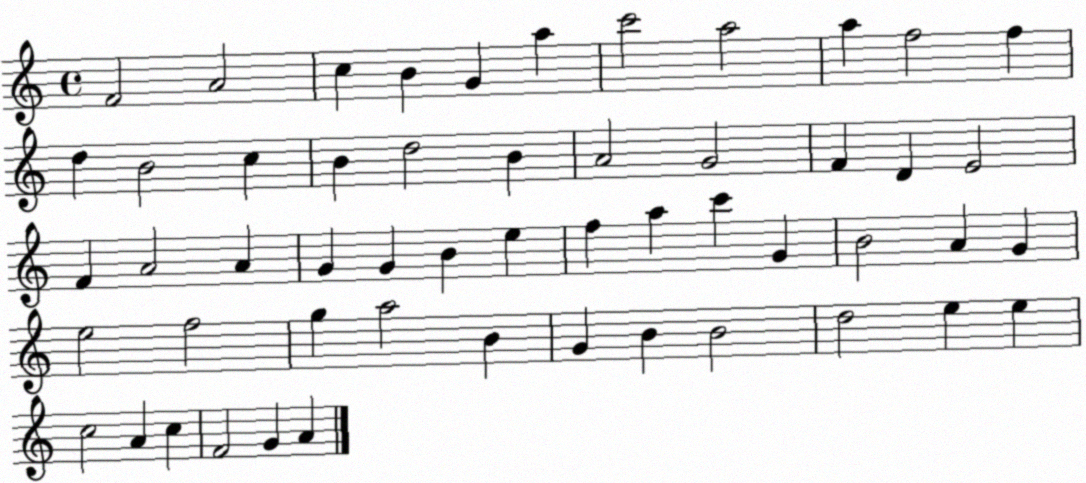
X:1
T:
M:C
L:1/8
K:C
F4 A4 | c2 B2 G2 a2 | c'4 a4 | a2 f4 f2 |
d2 B4 c2 | B2 d4 B2 | A4 G4 | F2 D2 E4 |
F2 A4 A2 | G2 G2 B2 e2 | f2 a2 c'2 G2 | B4 A2 G2 |
e4 f4 | g2 a4 B2 | G2 B2 B4 | d4 e2 e2 |
c4 A2 c2 | F4 G2 A2 |]